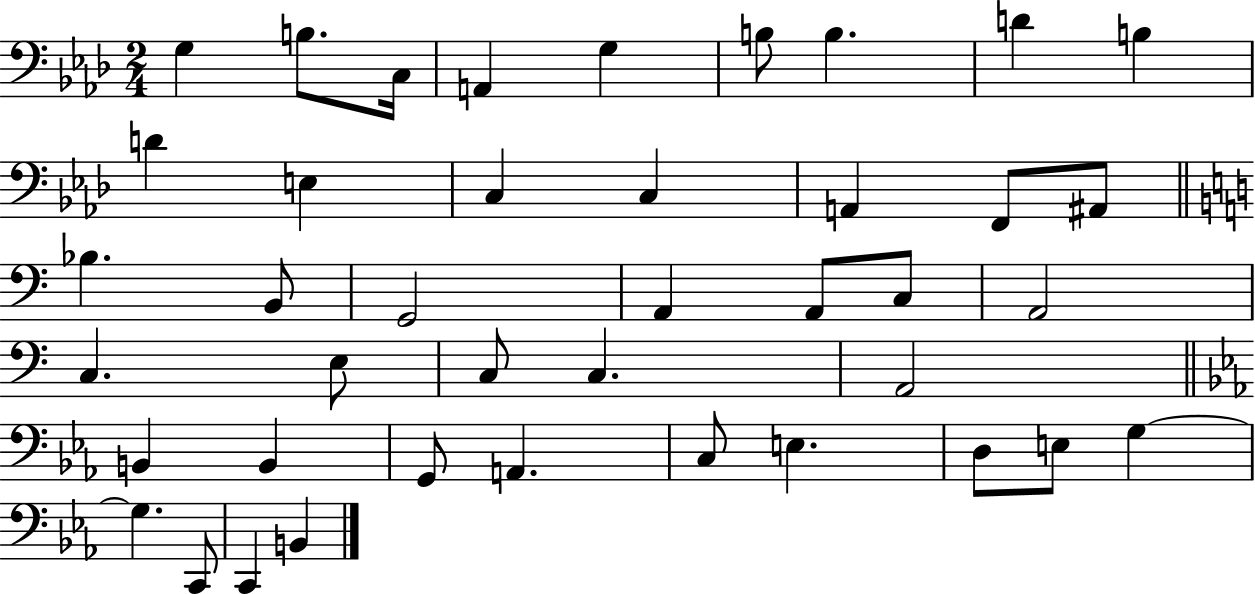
{
  \clef bass
  \numericTimeSignature
  \time 2/4
  \key aes \major
  g4 b8. c16 | a,4 g4 | b8 b4. | d'4 b4 | \break d'4 e4 | c4 c4 | a,4 f,8 ais,8 | \bar "||" \break \key a \minor bes4. b,8 | g,2 | a,4 a,8 c8 | a,2 | \break c4. e8 | c8 c4. | a,2 | \bar "||" \break \key ees \major b,4 b,4 | g,8 a,4. | c8 e4. | d8 e8 g4~ | \break g4. c,8 | c,4 b,4 | \bar "|."
}